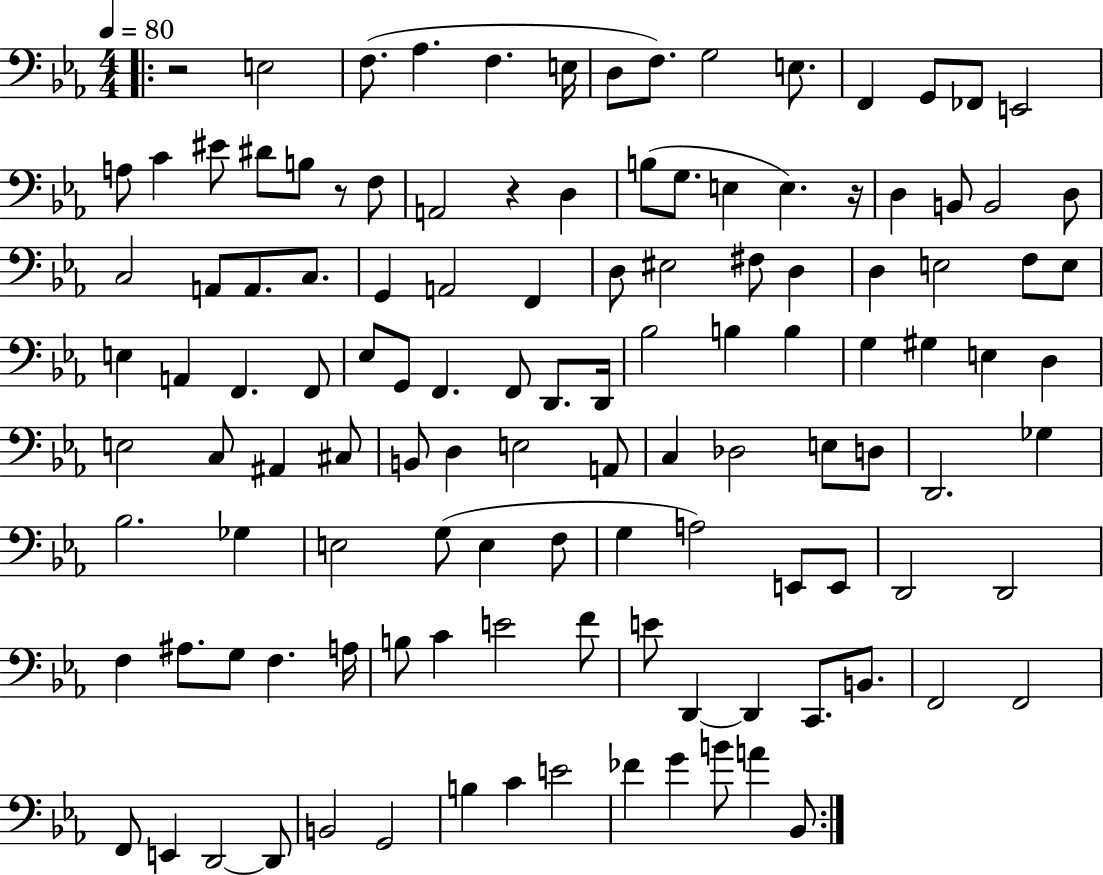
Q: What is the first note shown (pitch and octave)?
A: E3